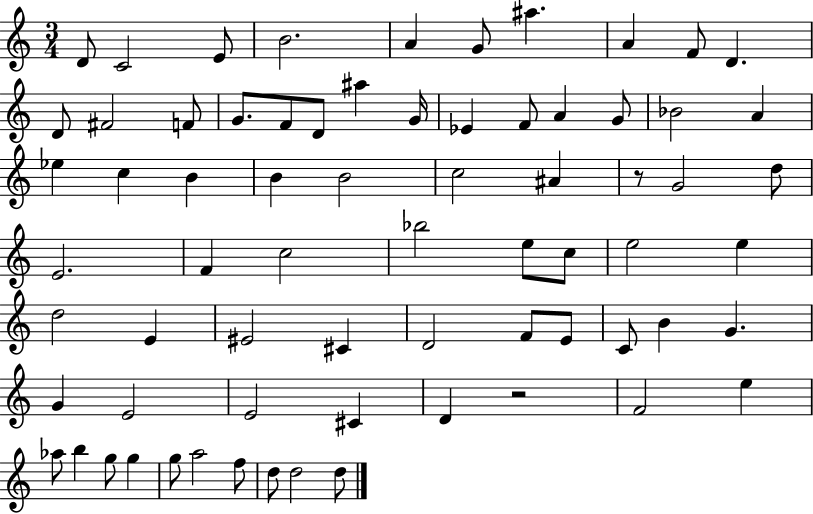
D4/e C4/h E4/e B4/h. A4/q G4/e A#5/q. A4/q F4/e D4/q. D4/e F#4/h F4/e G4/e. F4/e D4/e A#5/q G4/s Eb4/q F4/e A4/q G4/e Bb4/h A4/q Eb5/q C5/q B4/q B4/q B4/h C5/h A#4/q R/e G4/h D5/e E4/h. F4/q C5/h Bb5/h E5/e C5/e E5/h E5/q D5/h E4/q E#4/h C#4/q D4/h F4/e E4/e C4/e B4/q G4/q. G4/q E4/h E4/h C#4/q D4/q R/h F4/h E5/q Ab5/e B5/q G5/e G5/q G5/e A5/h F5/e D5/e D5/h D5/e